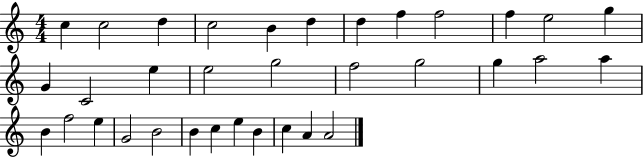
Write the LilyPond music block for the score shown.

{
  \clef treble
  \numericTimeSignature
  \time 4/4
  \key c \major
  c''4 c''2 d''4 | c''2 b'4 d''4 | d''4 f''4 f''2 | f''4 e''2 g''4 | \break g'4 c'2 e''4 | e''2 g''2 | f''2 g''2 | g''4 a''2 a''4 | \break b'4 f''2 e''4 | g'2 b'2 | b'4 c''4 e''4 b'4 | c''4 a'4 a'2 | \break \bar "|."
}